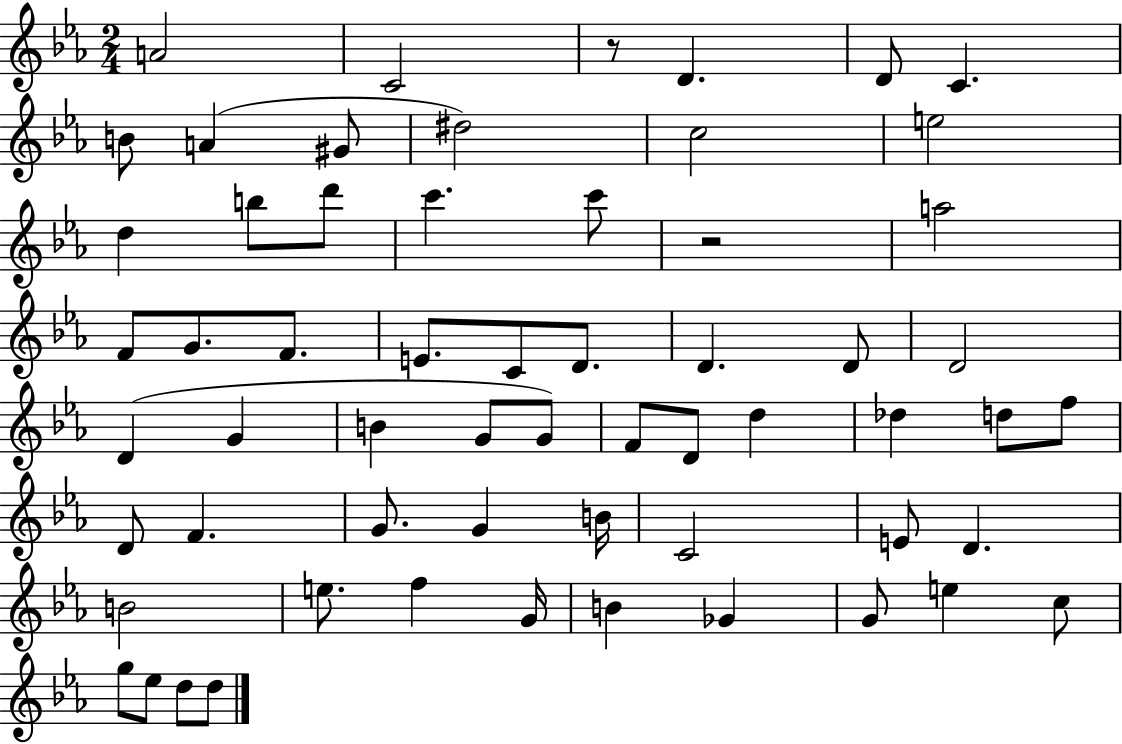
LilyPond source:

{
  \clef treble
  \numericTimeSignature
  \time 2/4
  \key ees \major
  a'2 | c'2 | r8 d'4. | d'8 c'4. | \break b'8 a'4( gis'8 | dis''2) | c''2 | e''2 | \break d''4 b''8 d'''8 | c'''4. c'''8 | r2 | a''2 | \break f'8 g'8. f'8. | e'8. c'8 d'8. | d'4. d'8 | d'2 | \break d'4( g'4 | b'4 g'8 g'8) | f'8 d'8 d''4 | des''4 d''8 f''8 | \break d'8 f'4. | g'8. g'4 b'16 | c'2 | e'8 d'4. | \break b'2 | e''8. f''4 g'16 | b'4 ges'4 | g'8 e''4 c''8 | \break g''8 ees''8 d''8 d''8 | \bar "|."
}